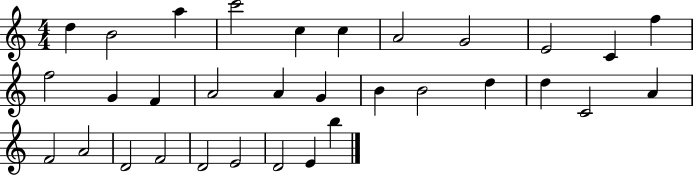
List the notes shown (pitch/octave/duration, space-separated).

D5/q B4/h A5/q C6/h C5/q C5/q A4/h G4/h E4/h C4/q F5/q F5/h G4/q F4/q A4/h A4/q G4/q B4/q B4/h D5/q D5/q C4/h A4/q F4/h A4/h D4/h F4/h D4/h E4/h D4/h E4/q B5/q